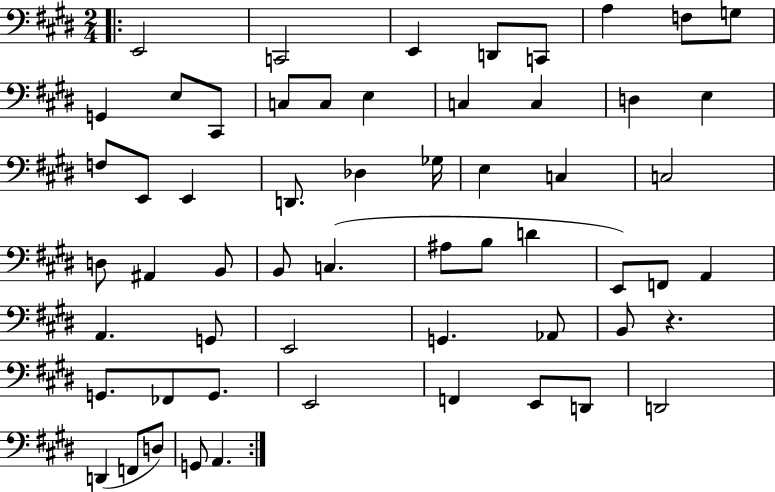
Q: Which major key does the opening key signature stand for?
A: E major